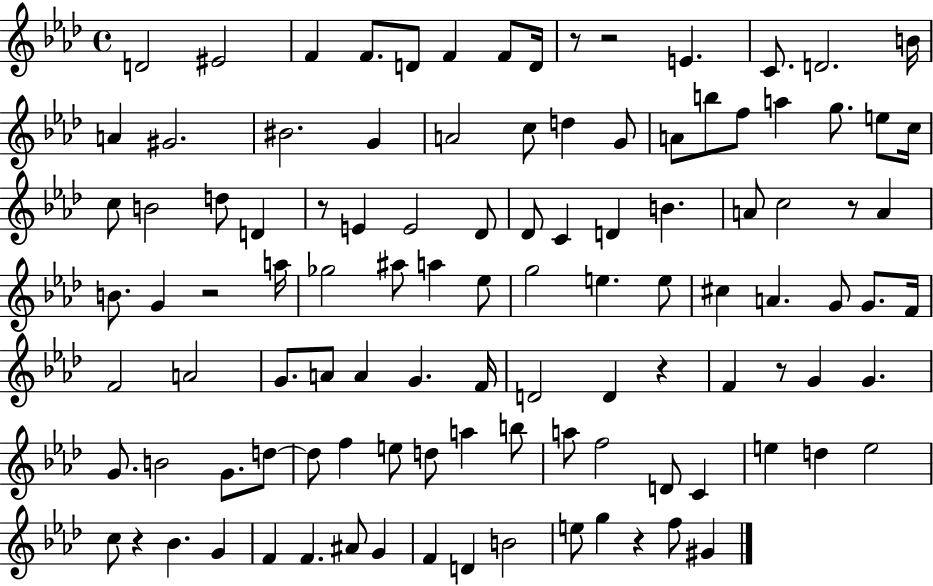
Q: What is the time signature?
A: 4/4